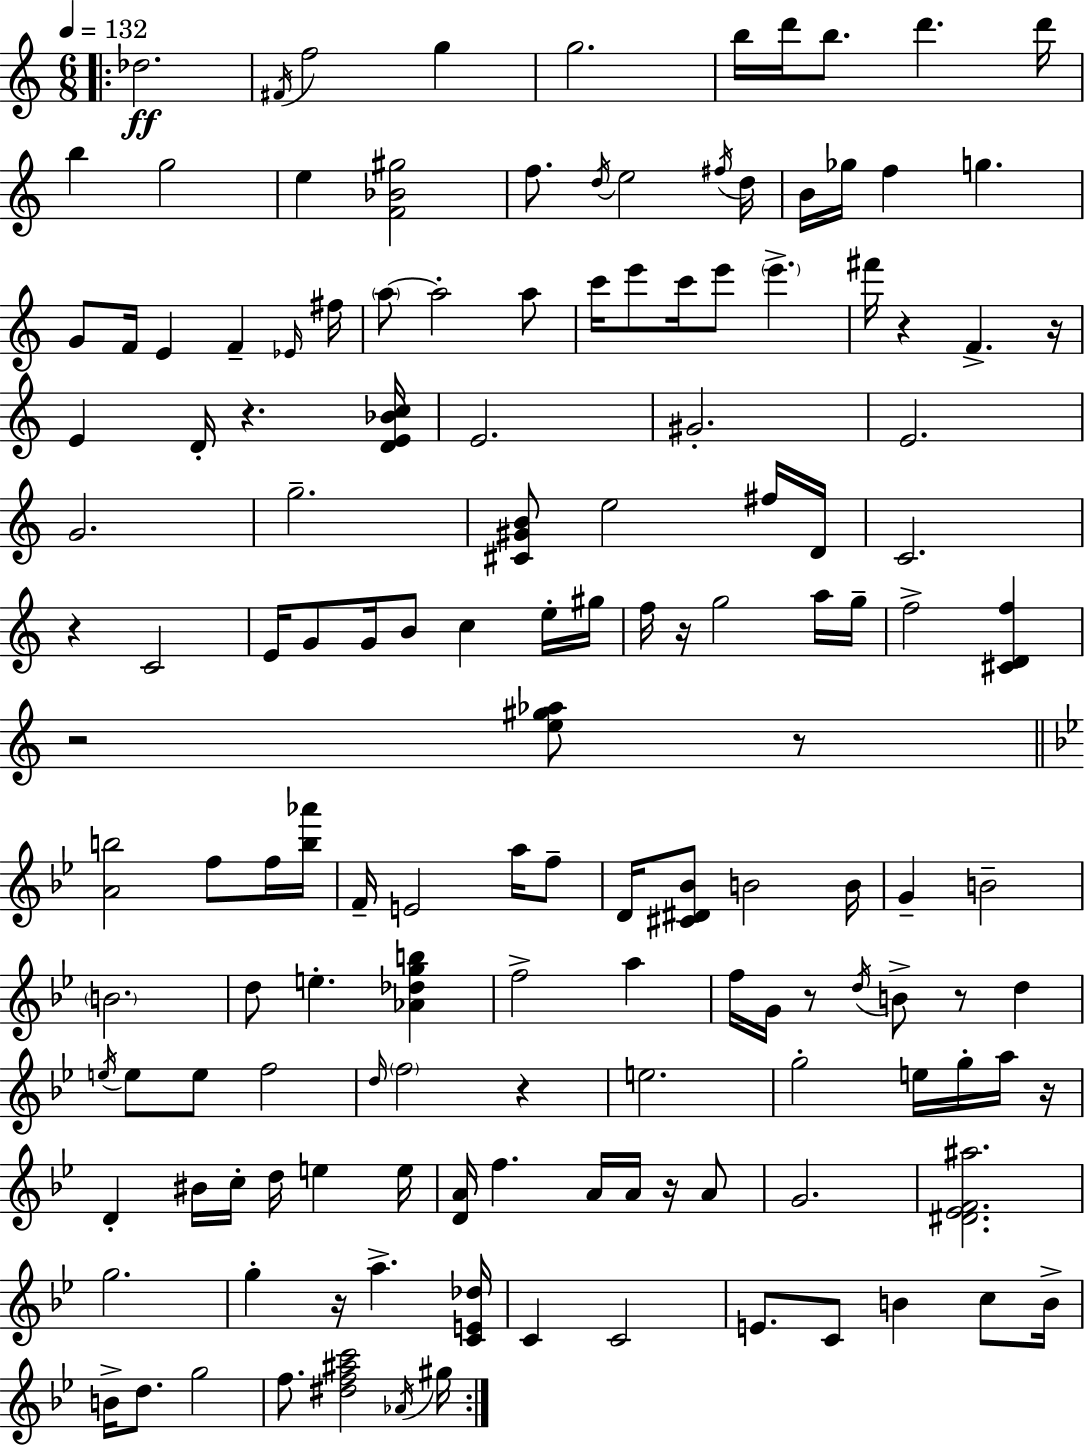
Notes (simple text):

Db5/h. {F#4/s} F5/h G5/q G5/h. B5/s D6/s B5/e. D6/q. D6/s B5/q G5/h E5/q [F4,Bb4,G#5]/h F5/e. {D5/s} E5/h {F#5/s} D5/s B4/s Gb5/s F5/q G5/q. G4/e F4/s E4/q F4/q {Eb4/s} F#5/s A5/e A5/h A5/e C6/s E6/e C6/s E6/e E6/q. F#6/s R/q F4/q. R/s E4/q D4/s R/q. [D4,E4,Bb4,C5]/s E4/h. G#4/h. E4/h. G4/h. G5/h. [C#4,G#4,B4]/e E5/h F#5/s D4/s C4/h. R/q C4/h E4/s G4/e G4/s B4/e C5/q E5/s G#5/s F5/s R/s G5/h A5/s G5/s F5/h [C#4,D4,F5]/q R/h [E5,G#5,Ab5]/e R/e [A4,B5]/h F5/e F5/s [B5,Ab6]/s F4/s E4/h A5/s F5/e D4/s [C#4,D#4,Bb4]/e B4/h B4/s G4/q B4/h B4/h. D5/e E5/q. [Ab4,Db5,G5,B5]/q F5/h A5/q F5/s G4/s R/e {D5/s} B4/e R/e D5/q {E5/s} E5/e E5/e F5/h {D5/s} F5/h R/q E5/h. G5/h E5/s G5/s A5/s R/s D4/q B#4/s C5/s D5/s E5/q E5/s [D4,A4]/s F5/q. A4/s A4/s R/s A4/e G4/h. [D#4,Eb4,F4,A#5]/h. G5/h. G5/q R/s A5/q. [C4,E4,Db5]/s C4/q C4/h E4/e. C4/e B4/q C5/e B4/s B4/s D5/e. G5/h F5/e. [D#5,F5,A#5,C6]/h {Ab4/s} G#5/s